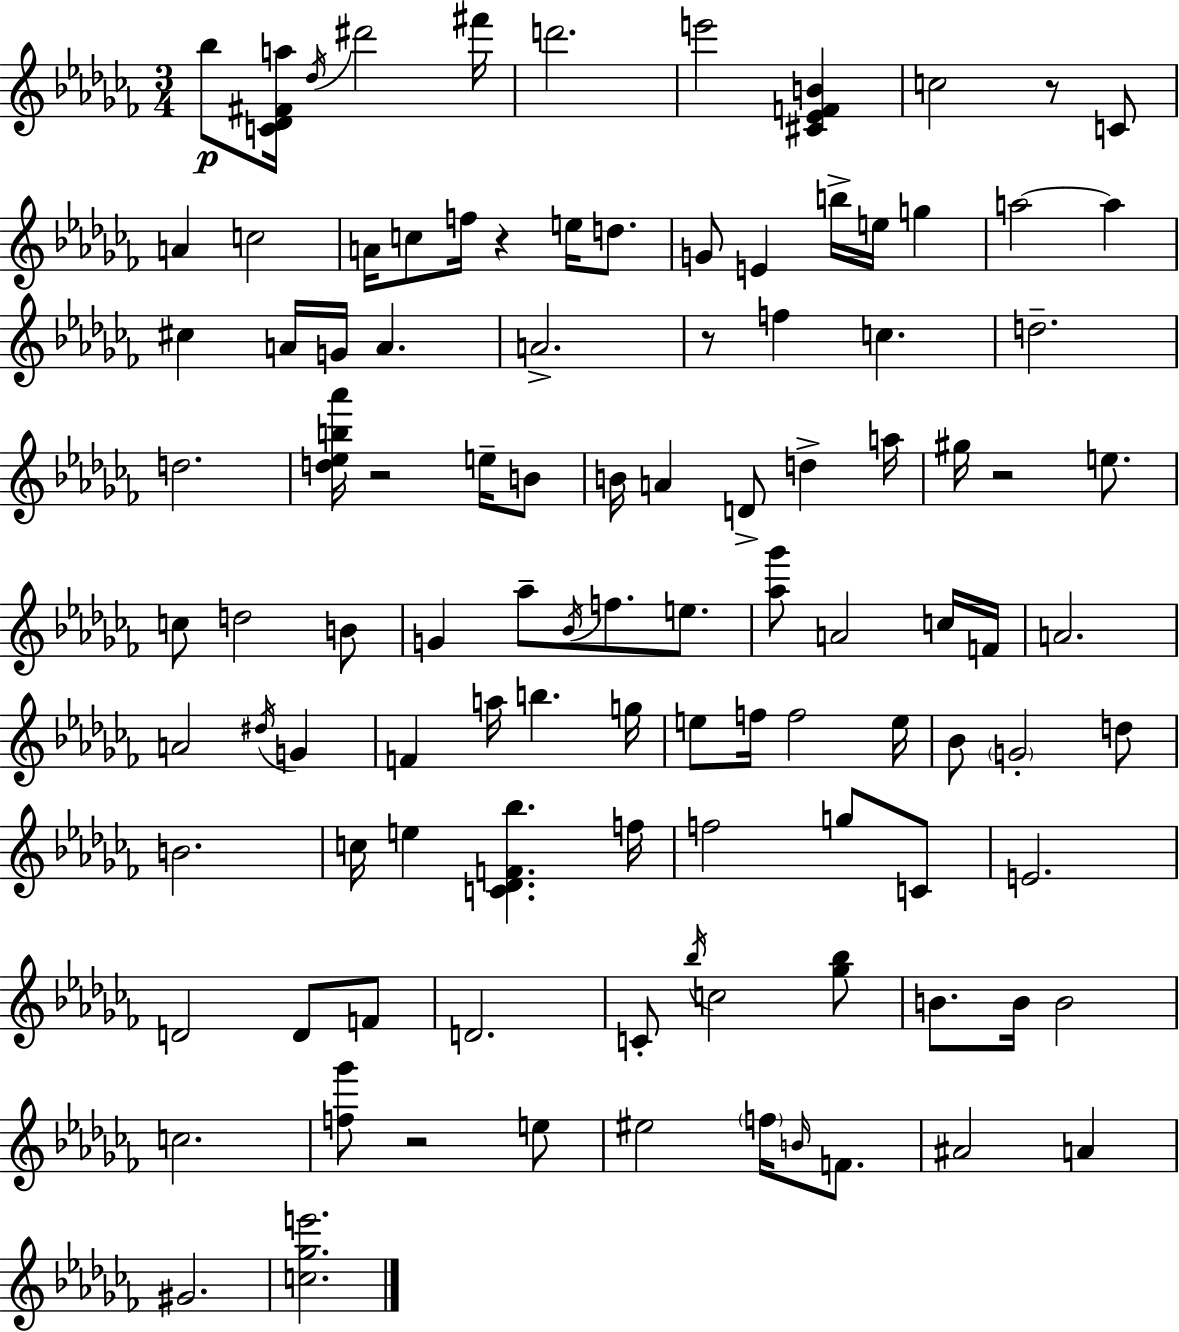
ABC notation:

X:1
T:
M:3/4
L:1/8
K:Abm
!p!b [=CD^F=a]/2 {/d/2} ^d'4 ^f'/2 | =d'6 | =e'4 [^C_E=F=B]2 | =c4 z =C |
=A2 =c4 | =A/2 =c =f/2 z2 =e/2 =d3/2 | =G =E2 !accent!=b/2 =e/2 =g2 | =a4- =a2 |
^c2 =A/2 =G/2 =A3 | !accent!=A6 | z =f2 =c3 | !tenuto!=d6 |
=d6 | [=de=ba']/2 z4 !tenuto!=e/2 =B | =B/2 =A2 !accent!=D !accent!=d2 =a/2 | ^g/2 z4 =e3/2 |
=c =d4 =B | =G2 !tenuto!a {/B/2} =f3/2 =e3/2 | [ag'] =A4 =c/2 =F/2 | =A6 |
=A4 {/^d/2} =G2 | =F2 =a/2 =b3 =g/2 | =e =f/2 =f4 =e/2 | B .=G4 =d |
=B6 | =c/2 =e2 [=CD=Fb]3 =f/2 | =f4 =g =C | =E6 |
=D4 =D =F | =D6 | .=C {/b/2} =c4 [gb] | =B3/2 =B/2 =B4 |
=c6 | [=fg'] z4 =e | ^e4 =f/2 {=B/2} =F3/2 | ^A4 =A2 |
^G6 | [=cg=e']6 |]